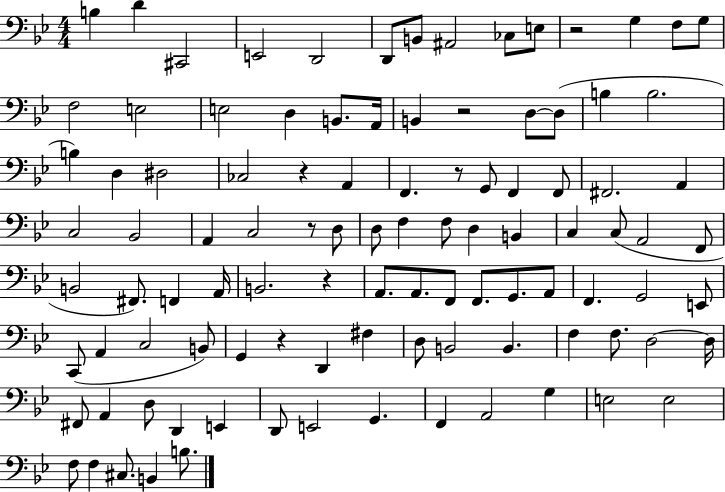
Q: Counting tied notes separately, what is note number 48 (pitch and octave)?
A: A2